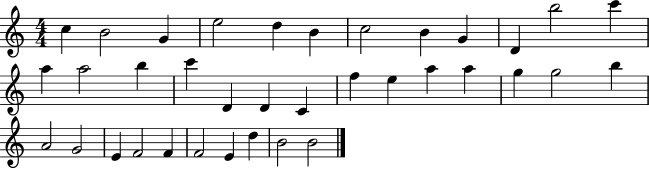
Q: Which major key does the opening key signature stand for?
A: C major